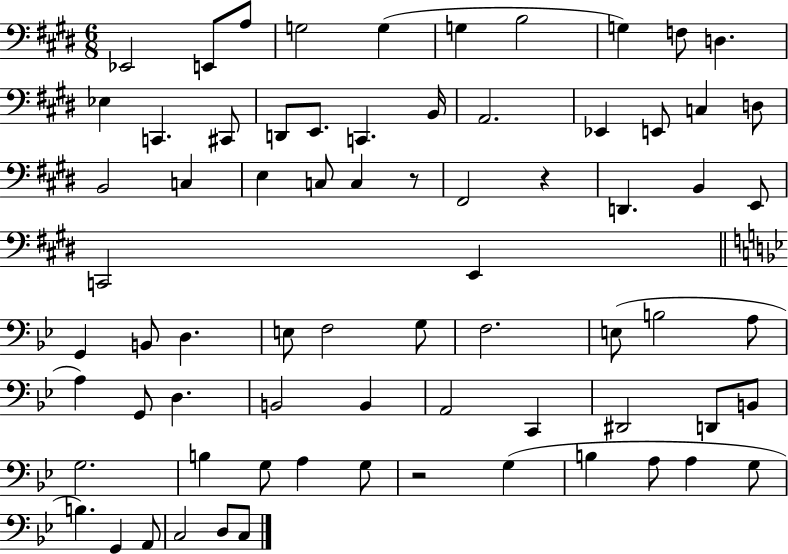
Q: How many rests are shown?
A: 3